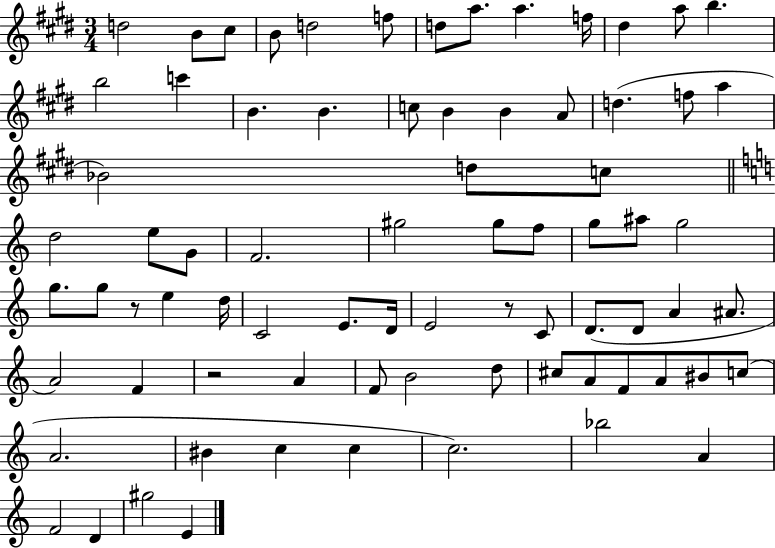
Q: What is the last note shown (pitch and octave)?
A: E4